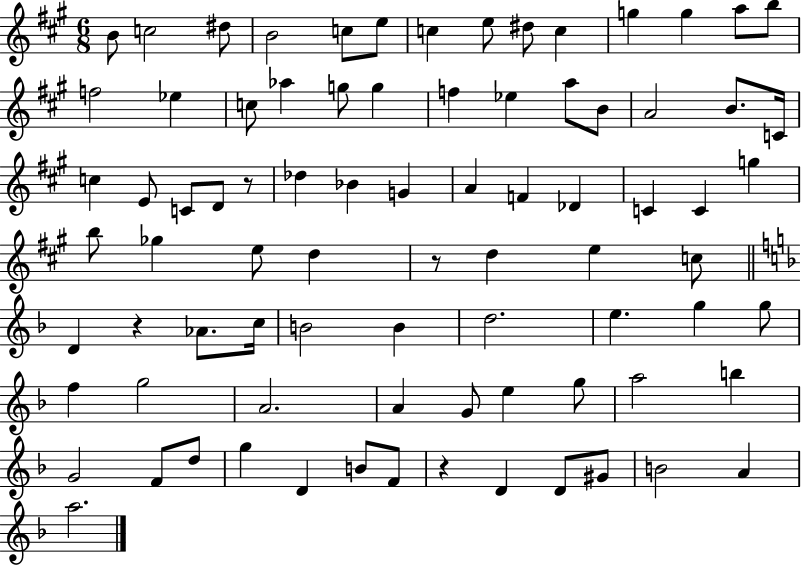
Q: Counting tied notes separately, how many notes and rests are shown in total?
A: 82